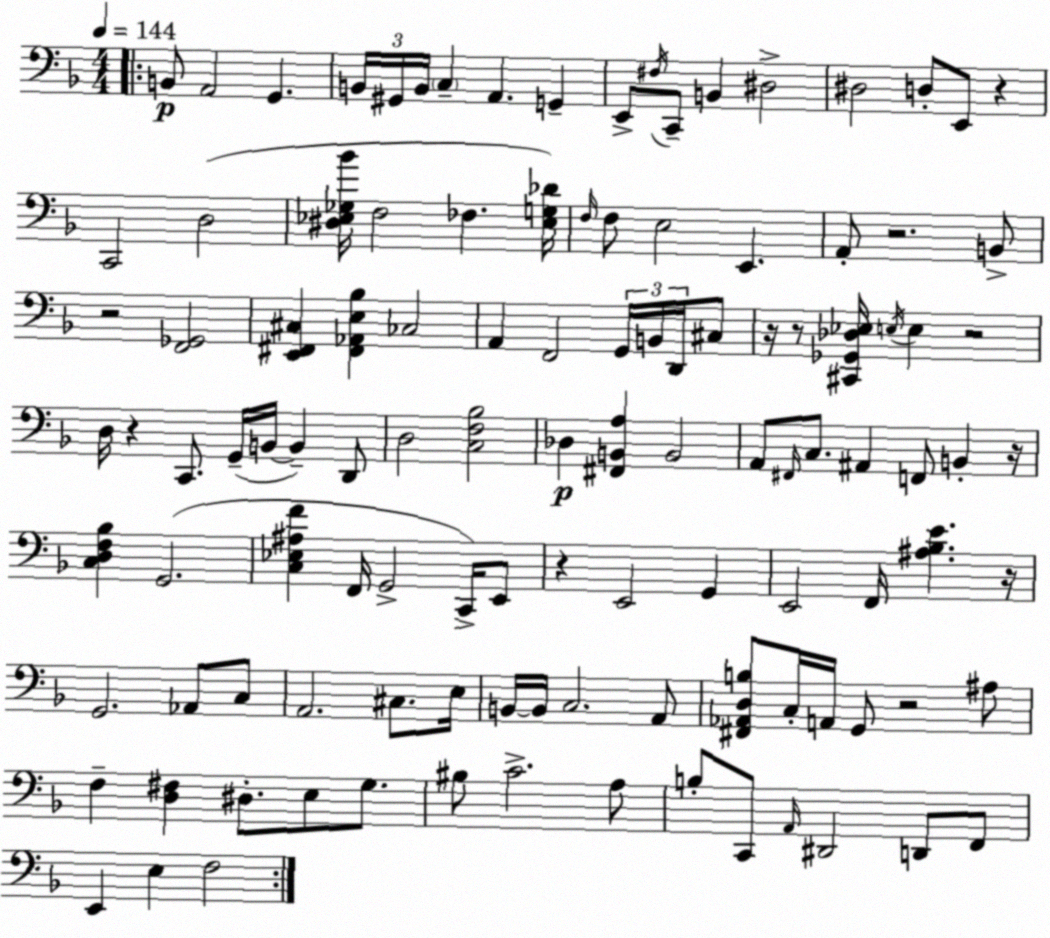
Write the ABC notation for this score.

X:1
T:
M:4/4
L:1/8
Q:1/4=144
K:Dm clef=bass
|: !p!=B,, A,,4 G,,3 | (3=B,,/2 ^G,,/2 =B,,/2 !tenuto!C,2 A,,3 !tenuto!=G,,2 | !accent!E,, {/^F,/2} !tenuto!C,, =B,,2 !accent!^D,4 | ^D,4 .=D, E,, z2 |
C,,4 (D,4 | [^D,_E,_G,B]/2 F,4 _F,3 [_E,=G,_D]/2) | {F,/2} F, E,4 E,,3 | .A,, z6 !accent!=B,, |
z4 [F,,_G,,]4 | [E,,^F,,^C,]2 [^F,,_A,,E,B,]2 _C,4 | A,,2 F,,4 (3G,,/2 =B,,/2 D,,/2 ^C, | z/2 z [^C,,_G,,_D,_E,]/2 {/=E,/2} =E,2 z4 |
D,/2 z2 C,,3/2 (!tenuto!G,,/2 =B,,/2- !tenuto!=B,,2) D,, | D,4 [C,F,B,]4 | !p!_D,2 [^F,,=B,,A,]2 =B,,4 | A,, {^F,,/2} C,3/2 ^A,,2 =F,, .=B,,2 z/2 |
[C,D,F,B,]2 (G,,6 | [C,_E,^A,F]2 F,,/2 !accent!G,,4 !accent!C,,/2) =E,, | z2 E,,4 G,,2 | E,,4 F,,/2 [^A,B,E]3 z/2 |
G,,6 _A,, C, | A,,6 ^C,3/2 E,/2 | =B,,/2- =B,,/2 C,6 A,, | [^F,,_A,,D,=B,] .C,/2 =A,,/2 G,, z4 ^A, |
!tenuto!F,2 [D,^F,]2 .^D,3/2 E, G,3/2 | ^B, !accent!C6 A, | .=B, C,, {A,,/2} ^D,,4 =D,, F,, | E,,2 E,2 F,4 :|